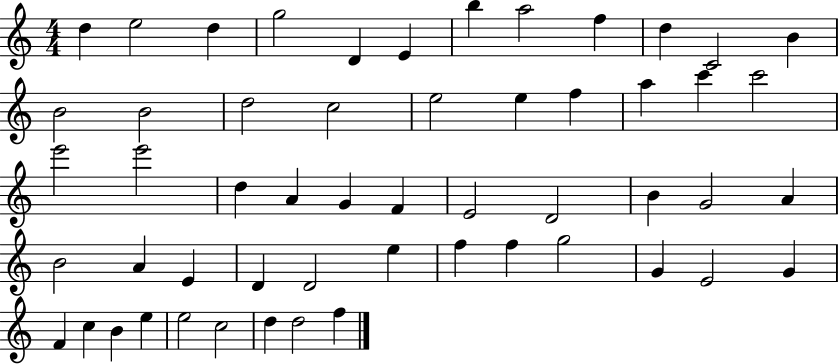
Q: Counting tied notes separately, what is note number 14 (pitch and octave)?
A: B4